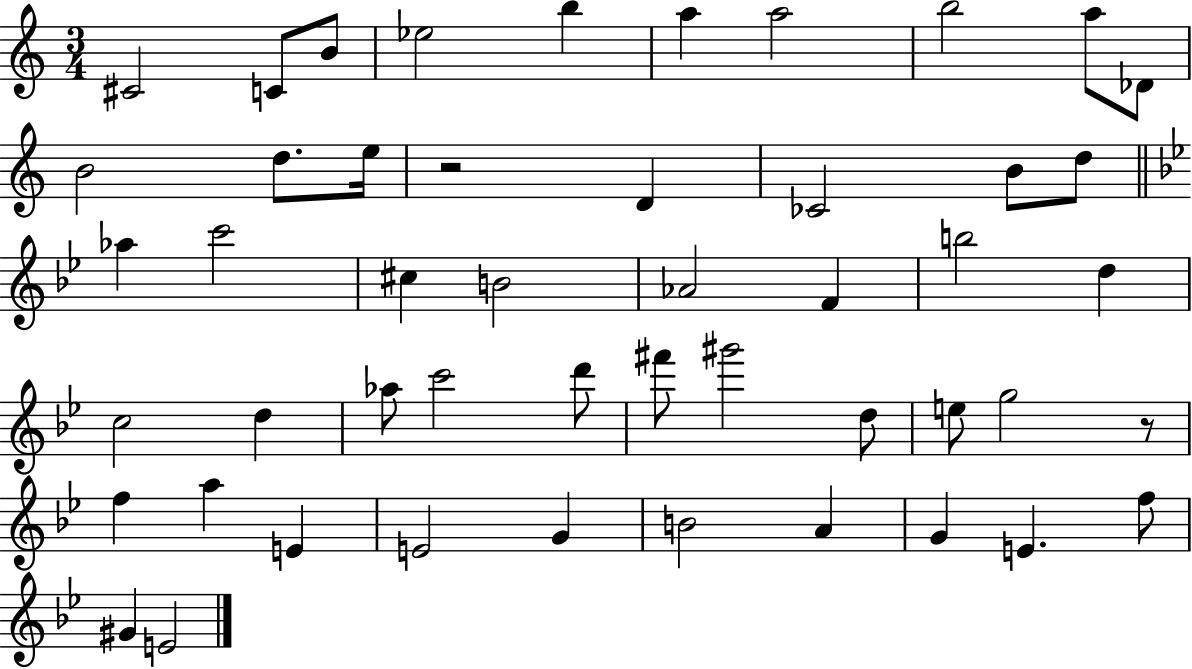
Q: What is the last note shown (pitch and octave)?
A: E4